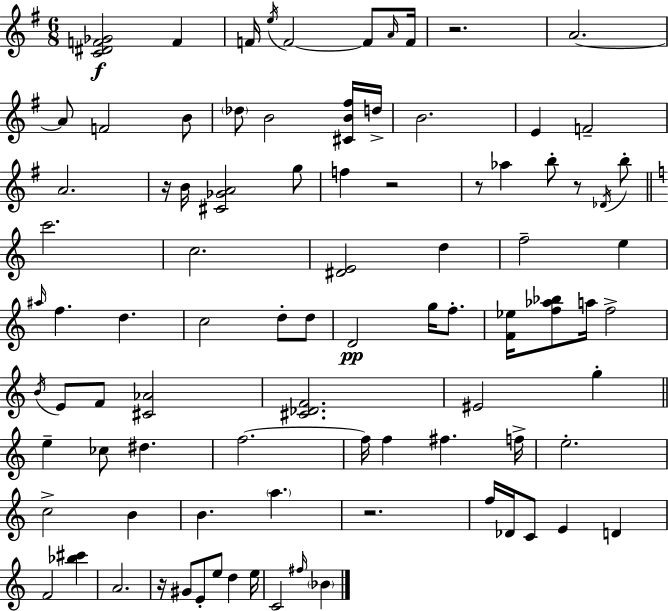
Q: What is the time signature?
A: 6/8